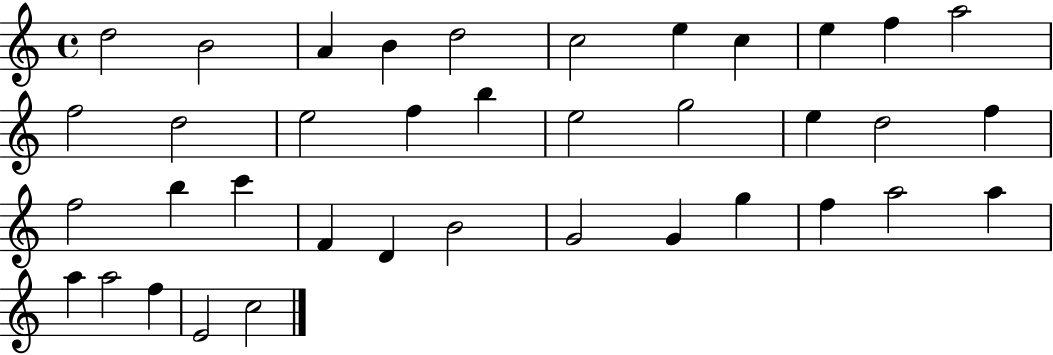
X:1
T:
M:C
L:1/8
K:C
d4 B4 | A2 B2 d4 | c4 e2 c2 | e2 f2 a4 |
f4 d4 | e4 f2 b2 | e4 g4 | e2 d4 f2 |
f4 b2 c'2 | F2 D2 B4 | G4 G2 g2 | f2 a4 a2 |
a2 a4 f2 | E4 c4 |]